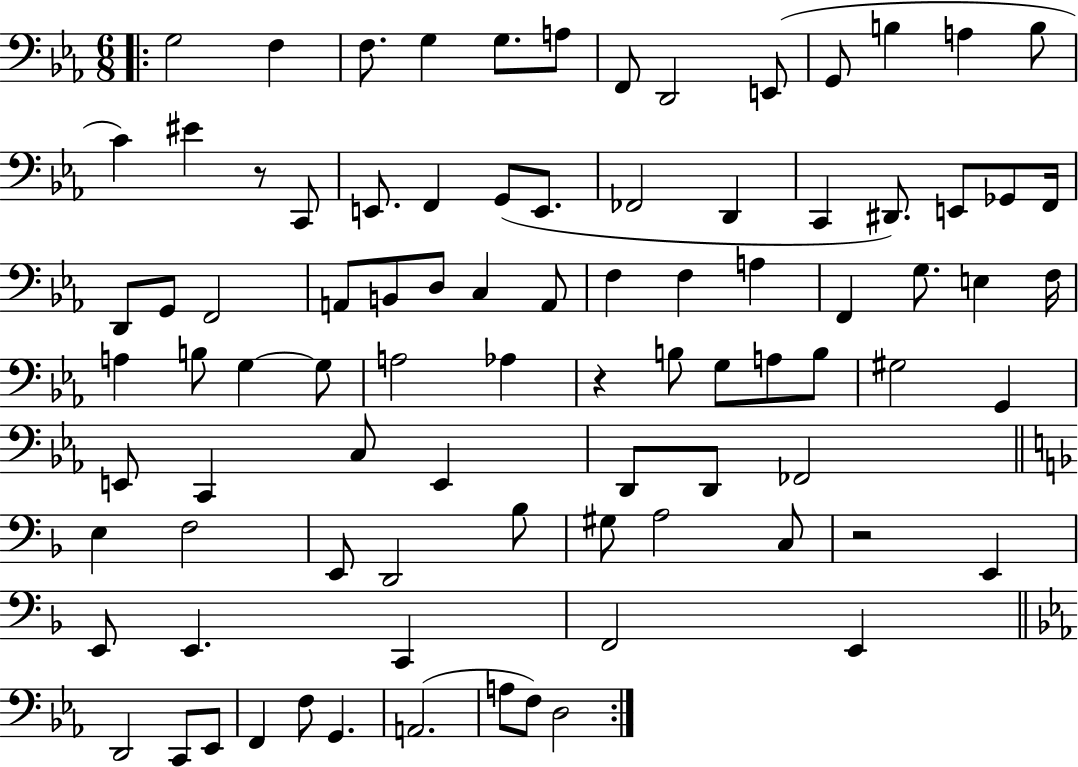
{
  \clef bass
  \numericTimeSignature
  \time 6/8
  \key ees \major
  \repeat volta 2 { \bar ".|:" g2 f4 | f8. g4 g8. a8 | f,8 d,2 e,8( | g,8 b4 a4 b8 | \break c'4) eis'4 r8 c,8 | e,8. f,4 g,8( e,8. | fes,2 d,4 | c,4 dis,8.) e,8 ges,8 f,16 | \break d,8 g,8 f,2 | a,8 b,8 d8 c4 a,8 | f4 f4 a4 | f,4 g8. e4 f16 | \break a4 b8 g4~ g8 | a2 aes4 | r4 b8 g8 a8 b8 | gis2 g,4 | \break e,8 c,4 c8 e,4 | d,8 d,8 fes,2 | \bar "||" \break \key f \major e4 f2 | e,8 d,2 bes8 | gis8 a2 c8 | r2 e,4 | \break e,8 e,4. c,4 | f,2 e,4 | \bar "||" \break \key ees \major d,2 c,8 ees,8 | f,4 f8 g,4. | a,2.( | a8 f8) d2 | \break }
}